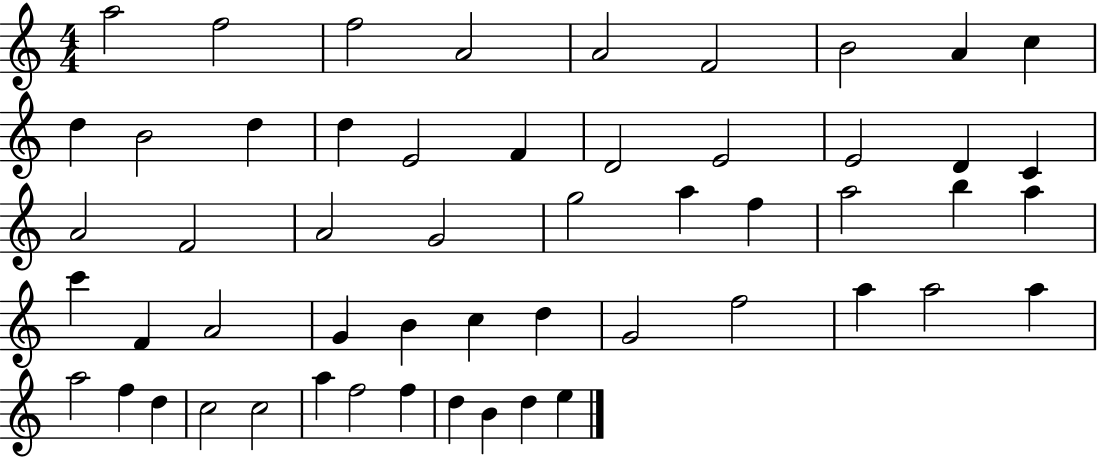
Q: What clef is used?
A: treble